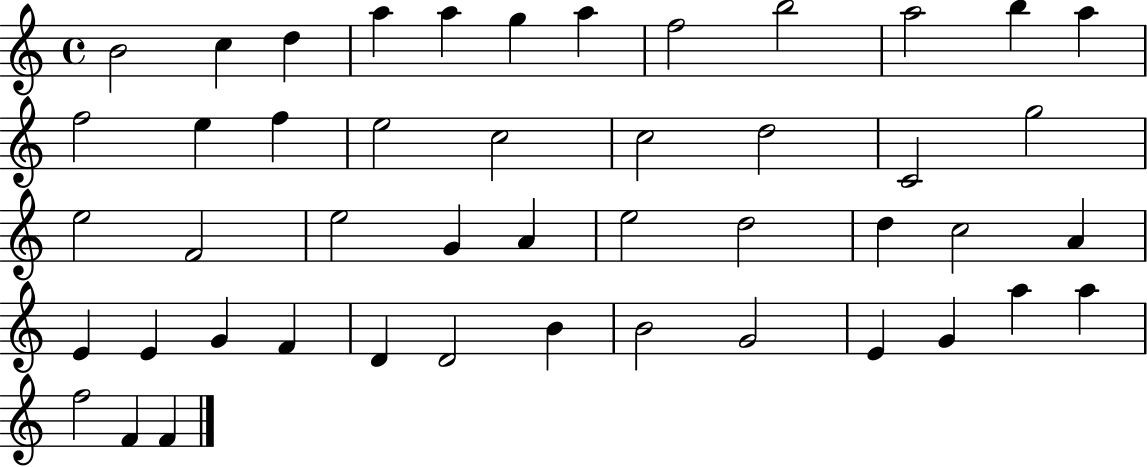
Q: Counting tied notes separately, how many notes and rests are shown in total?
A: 47